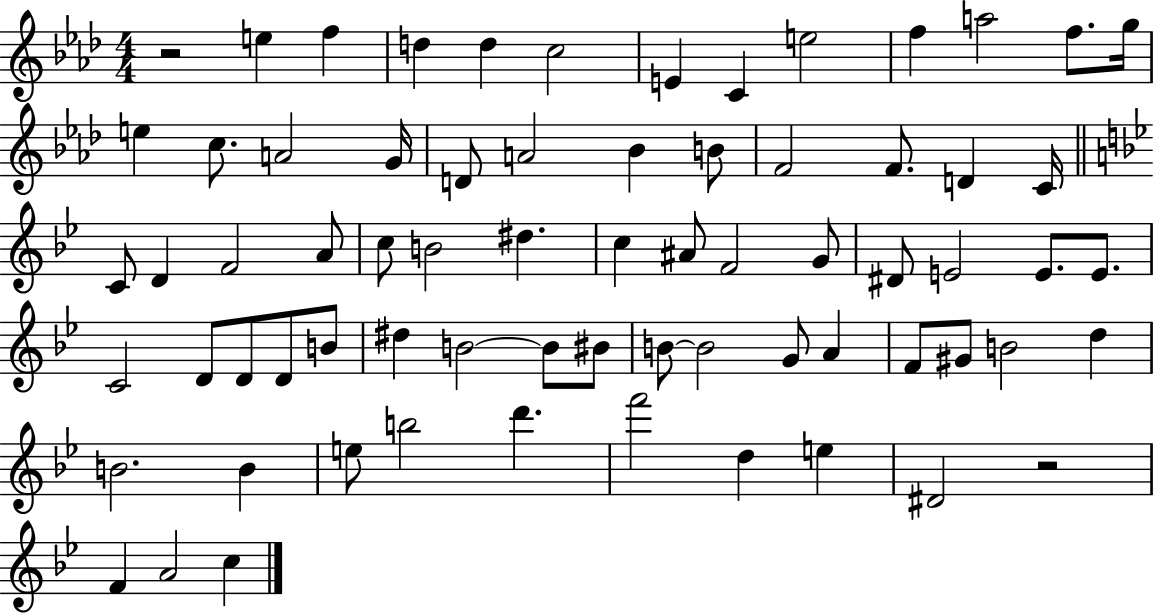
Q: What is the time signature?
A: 4/4